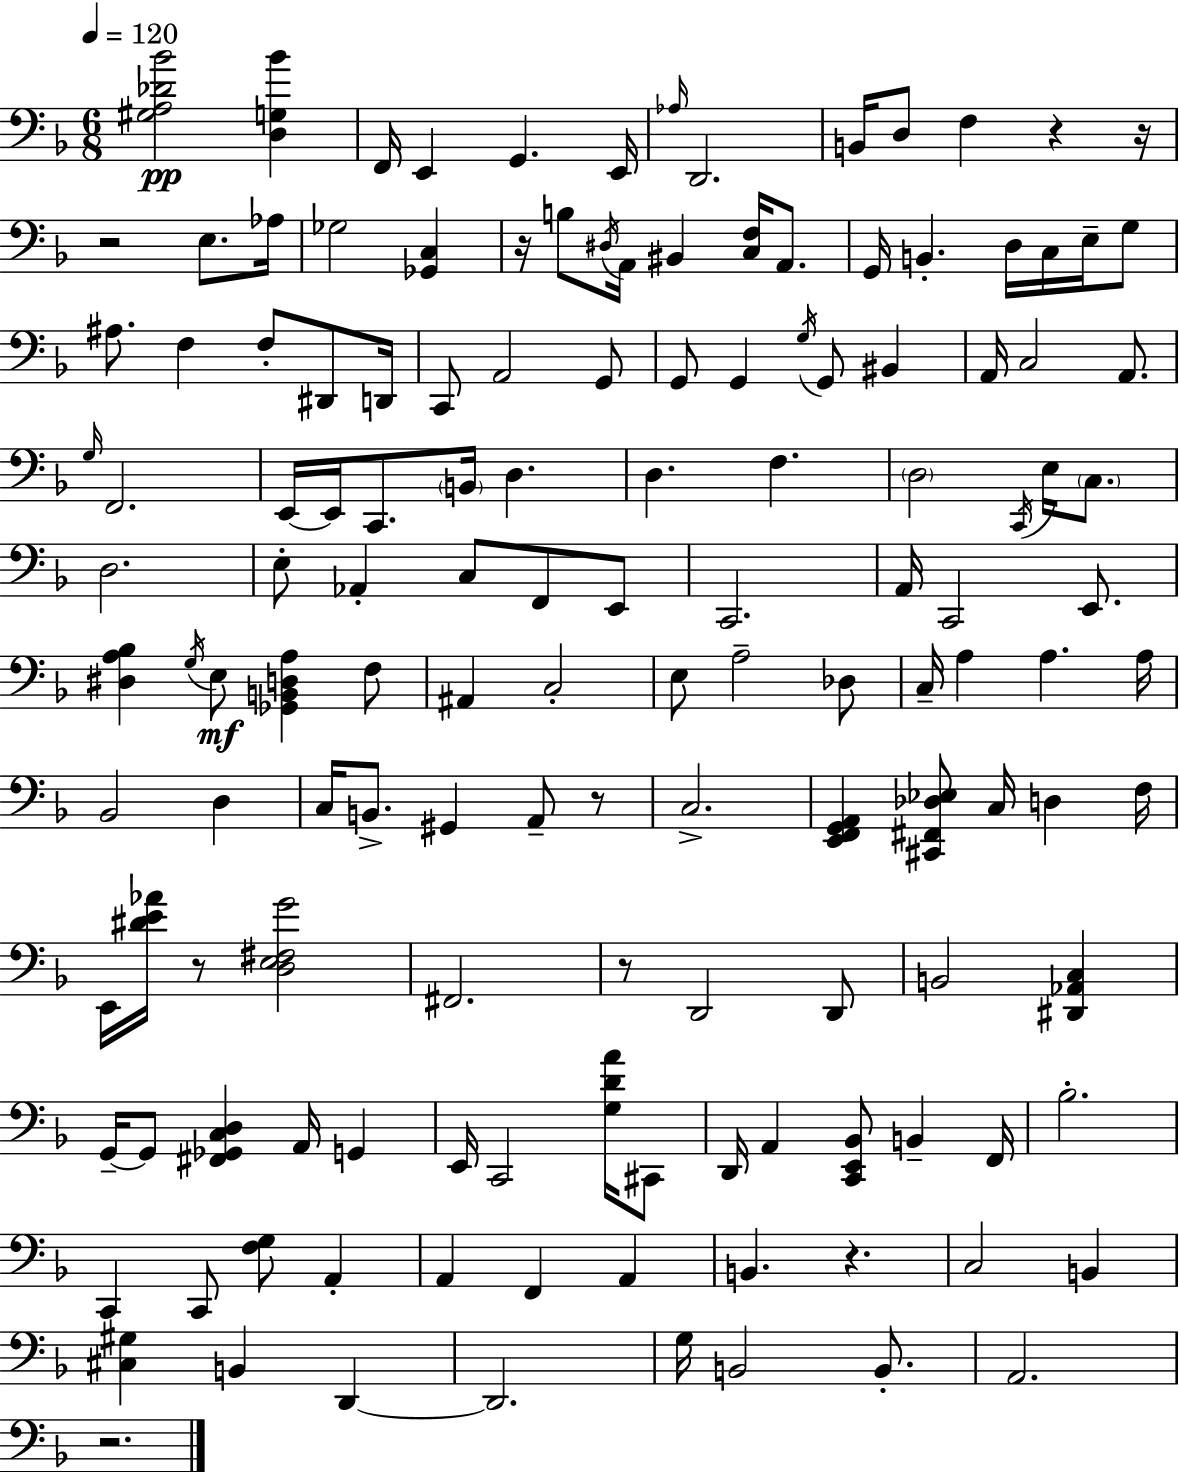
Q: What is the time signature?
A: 6/8